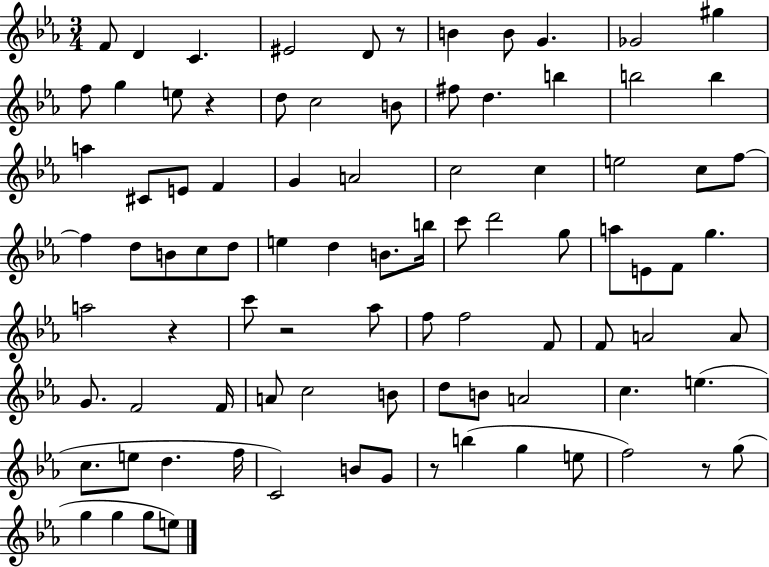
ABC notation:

X:1
T:
M:3/4
L:1/8
K:Eb
F D2 C3 | ^E4 D z | =B2 =B G3 | _G4 ^g2 |
f g2 =e z2 | d c4 =B | ^f d3 =b2 | =b4 =b2 |
=a2 ^C =E F2 | G2 =A4 | c4 c2 | =e4 c f- |
f2 d =B c d | =e2 d2 =B3/2 =b/2 | c' d'4 g | =a =E F g3 |
=a4 z2 | c' z4 a | f f4 F | F =A4 =A |
G3/2 F4 F/2 | =A c4 =B | d =B =A4 | c3 (=e3 |
c3/2 =e d3 f/2 | C4) =B G | z (=b2 g2 =e | f4) z (g |
g2 g2 g =e) |]